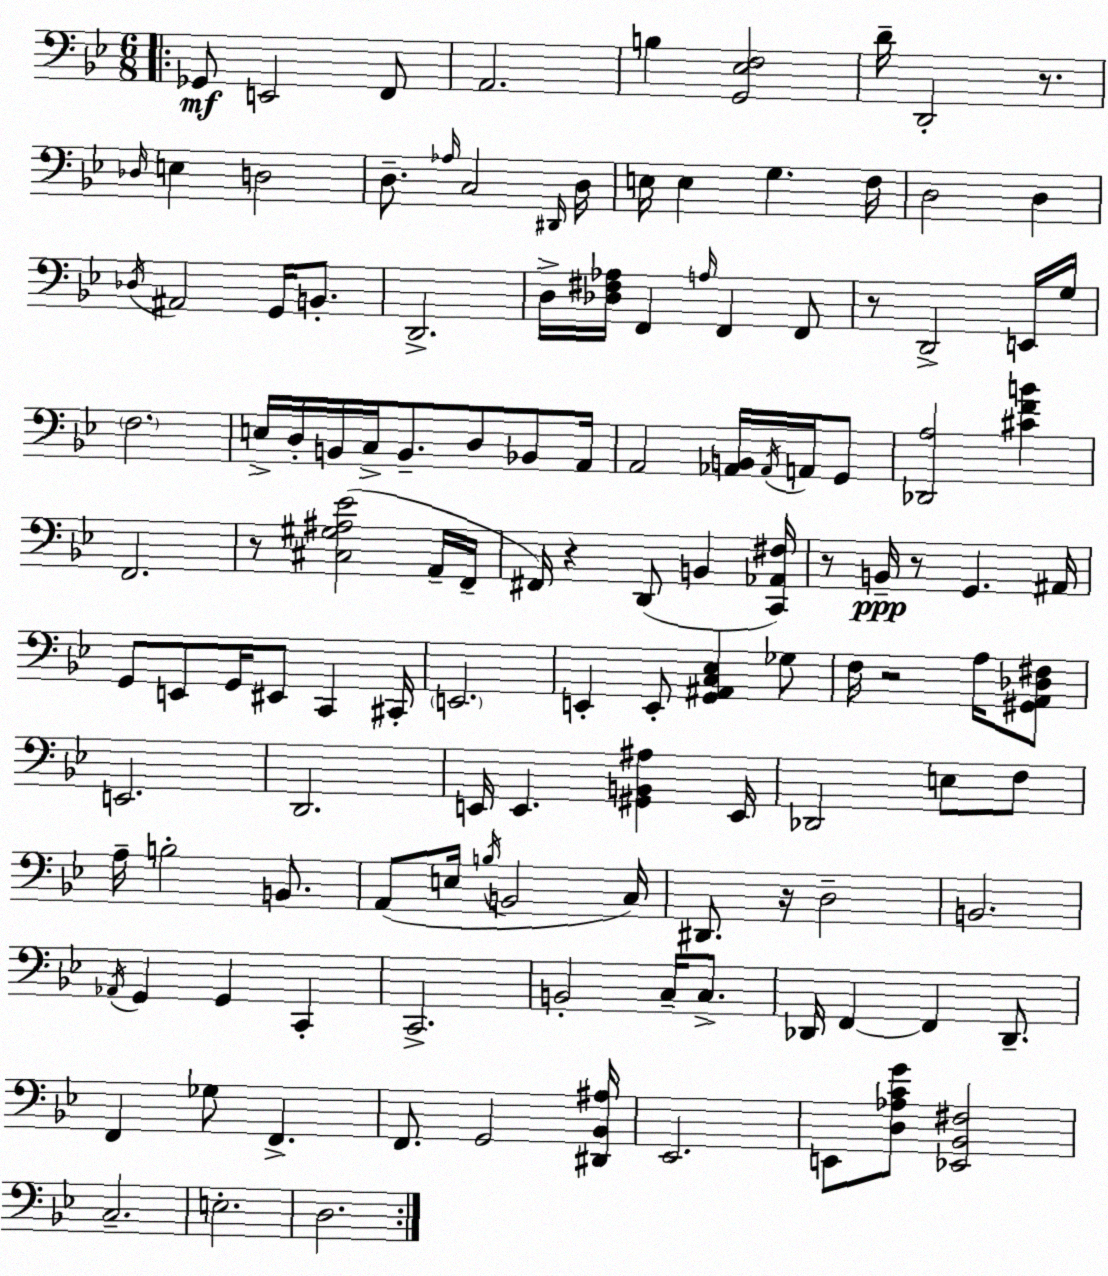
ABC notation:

X:1
T:
M:6/8
L:1/8
K:Gm clef=bass
|: !mf!_G,, =E,,4 F,, | A,,6 | =B,2 [G,,E,F,]4 | !tenuto!D/2 .D,,4 z3/2 |
{_D,/2} =E,2 =D,4 | !tenuto!D,3/2 {_A,/2} C,4 {^D,,/2} =D,/2 | =E,/2 =E,2 G,3 F,/2 | D,4 D,2 |
{/_D,/2} ^A,,4 G,,/2 .=B,,3/2 | !accent!D,,6 | !accent!D,/2 [_D,^F,_A,]/2 =F,,2 {=A,/2} =F,,2 =F,, | z !accent!D,,4 =E,,/2 G,/2 |
F,6 | !accent!=E,/2 .D,/2 =B,,/2 !accent!C,/2 !tenuto!=B,,3/2 D, _B,, A,,/2 | A,,4 [_A,,=B,,]/2 {/_A,,/2} =A,,/2 G,, | [_D,,A,]4 [^CF=B]2 |
F,,6 | z ([^C,^G,^A,E]4 !tenuto!=A,,/2 !tenuto!F,,/2 | ^F,,/2) z2 (D,, =B,,2 [C,,_A,,^F,]/2) | z !ppp!!tenuto!=B,,/2 z G,,3 ^A,,/2 |
G,, =E,, G,,/2 ^E,, C,,2 .^C,,/2 | =E,,6 | .=E,,2 .=E,, [G,,^A,,C,_E,]2 _G, | F,/2 z4 A,/2 [^G,,A,,_D,^F,] |
=E,,6 | D,,6 | =E,,/2 =E,,3 [^G,,=B,,^A,]2 =E,,/2 | _D,,4 =E, F, |
!tenuto!A,/2 .=B,4 =B,,3/2 | (A,, =E,/2 {/=B,/2} =B,,4 C,/2) | ^D,,3/2 z/2 !tenuto!=D,4 | =B,,6 |
{/_A,,/2} G,,2 G,,2 .C,,2 | !accent!C,,6 | .=B,,4 !tenuto!C,/2 !accent!C,3/2 | _D,,/2 F,,2- F,,2 !tenuto!_D,,3/2 |
F,,2 _G, !accent!F,,3 | F,,3/2 G,,4 [^D,,B,,^A,]/2 | E,,6 | =E,, [D,_A,CG] [_E,,B,,^F,]4 |
!tenuto!C,6 | .=E,6 | D,6 :|